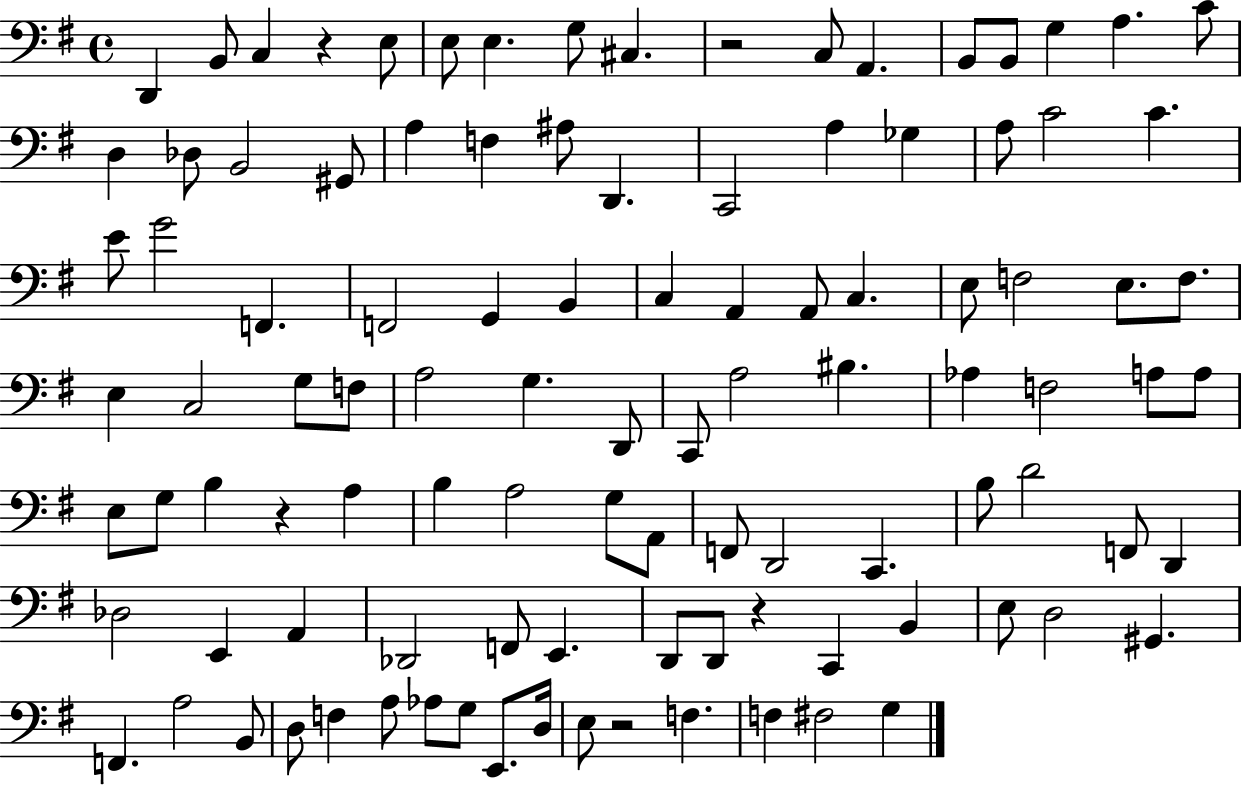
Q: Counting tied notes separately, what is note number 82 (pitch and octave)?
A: B2